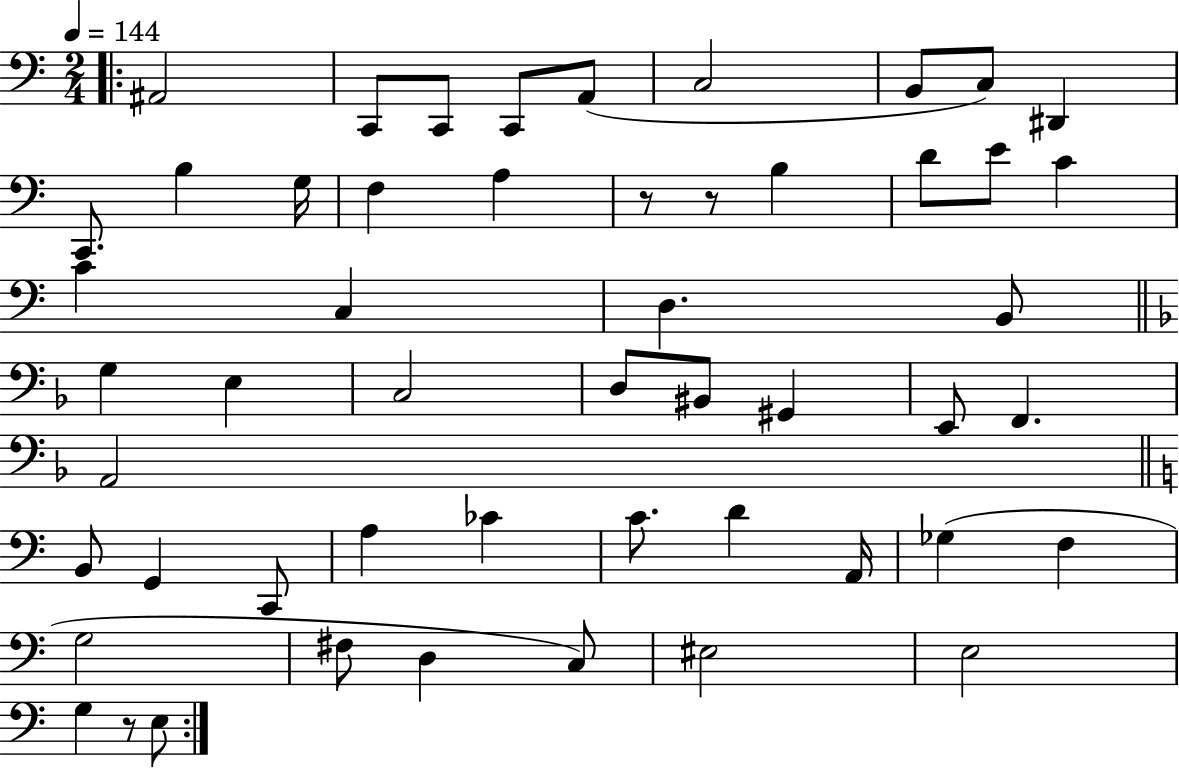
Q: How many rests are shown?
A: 3